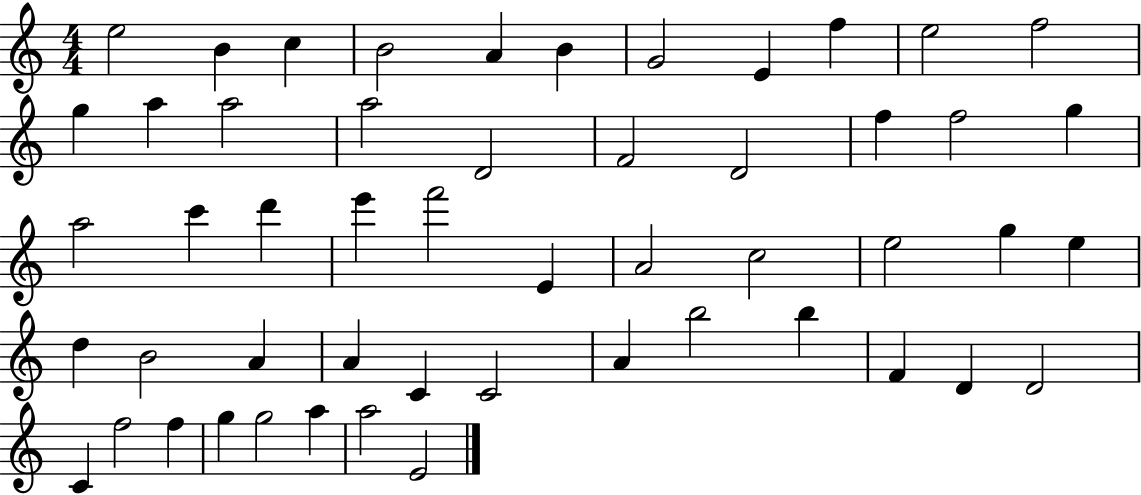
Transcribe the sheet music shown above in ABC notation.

X:1
T:
M:4/4
L:1/8
K:C
e4 B2 c2 | B4 A2 B2 | G4 E2 f2 | e4 f4 |
g2 a2 a4 | a4 D4 | F4 D4 | f2 f4 g2 |
a4 c'2 d'2 | e'2 f'4 E2 | A4 c4 | e4 g2 e2 |
d2 B4 A2 | A2 C2 C4 | A2 b4 b2 | F2 D2 D4 |
C2 f4 f2 | g2 g4 a2 | a4 E4 |]